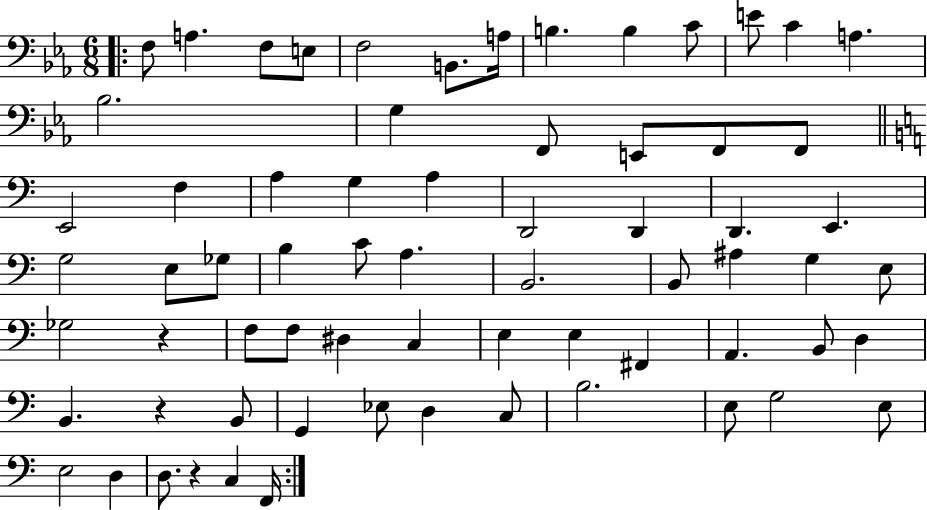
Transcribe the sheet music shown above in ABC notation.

X:1
T:
M:6/8
L:1/8
K:Eb clef=bass
|: F, =A,3 F, =E, | F,4 =B,,3/2 =A,/2 | =B,3 =B,2 C | =E C2 =A,3 |
B,6 | G,2 F,, =E,, F,, F,, ||
K:Am clef=bass
E,,4 F,2 | A,2 G,2 A,2 | D,,4 D,,2 | D,,3 E,,3 |
G,4 E, _G, | B,2 C A,3 | B,,6 | B,, ^A,2 G,2 E, |
_G,4 z2 | F, F, ^D,2 C,2 | E,2 E,2 ^F,,2 | A,,3 B,, D,2 |
B,,3 z2 B,, | G,,2 _E, D,2 C, | B,6 | E, G,4 E, |
E,4 D,2 | D,3/2 z2 C,2 F,,/2 :|